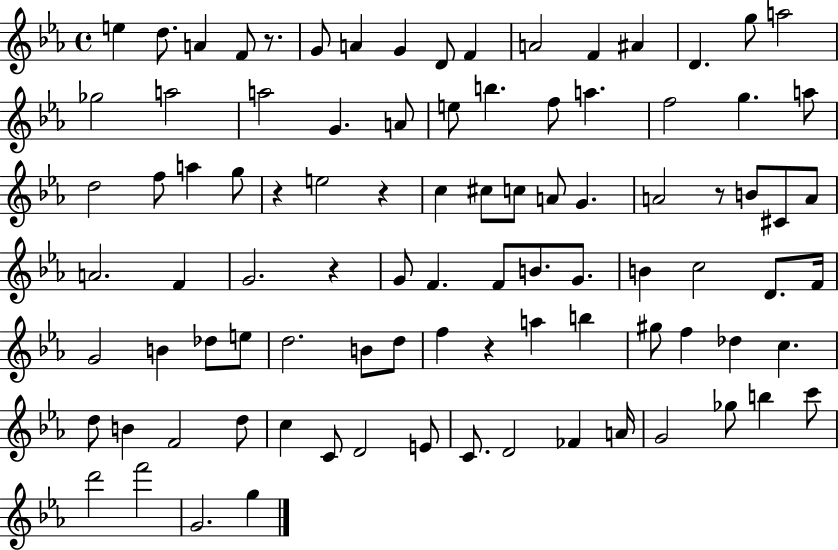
{
  \clef treble
  \time 4/4
  \defaultTimeSignature
  \key ees \major
  e''4 d''8. a'4 f'8 r8. | g'8 a'4 g'4 d'8 f'4 | a'2 f'4 ais'4 | d'4. g''8 a''2 | \break ges''2 a''2 | a''2 g'4. a'8 | e''8 b''4. f''8 a''4. | f''2 g''4. a''8 | \break d''2 f''8 a''4 g''8 | r4 e''2 r4 | c''4 cis''8 c''8 a'8 g'4. | a'2 r8 b'8 cis'8 a'8 | \break a'2. f'4 | g'2. r4 | g'8 f'4. f'8 b'8. g'8. | b'4 c''2 d'8. f'16 | \break g'2 b'4 des''8 e''8 | d''2. b'8 d''8 | f''4 r4 a''4 b''4 | gis''8 f''4 des''4 c''4. | \break d''8 b'4 f'2 d''8 | c''4 c'8 d'2 e'8 | c'8. d'2 fes'4 a'16 | g'2 ges''8 b''4 c'''8 | \break d'''2 f'''2 | g'2. g''4 | \bar "|."
}